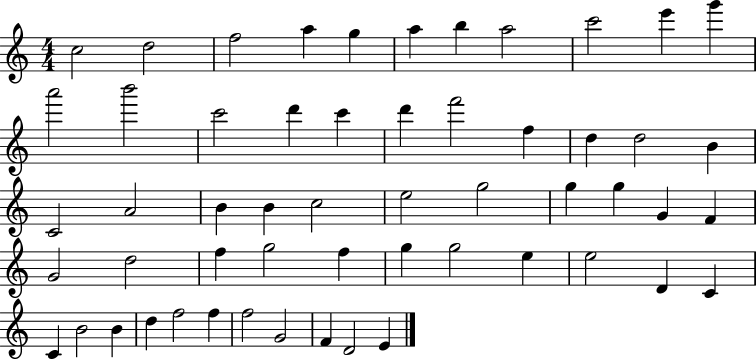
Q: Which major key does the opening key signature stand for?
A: C major